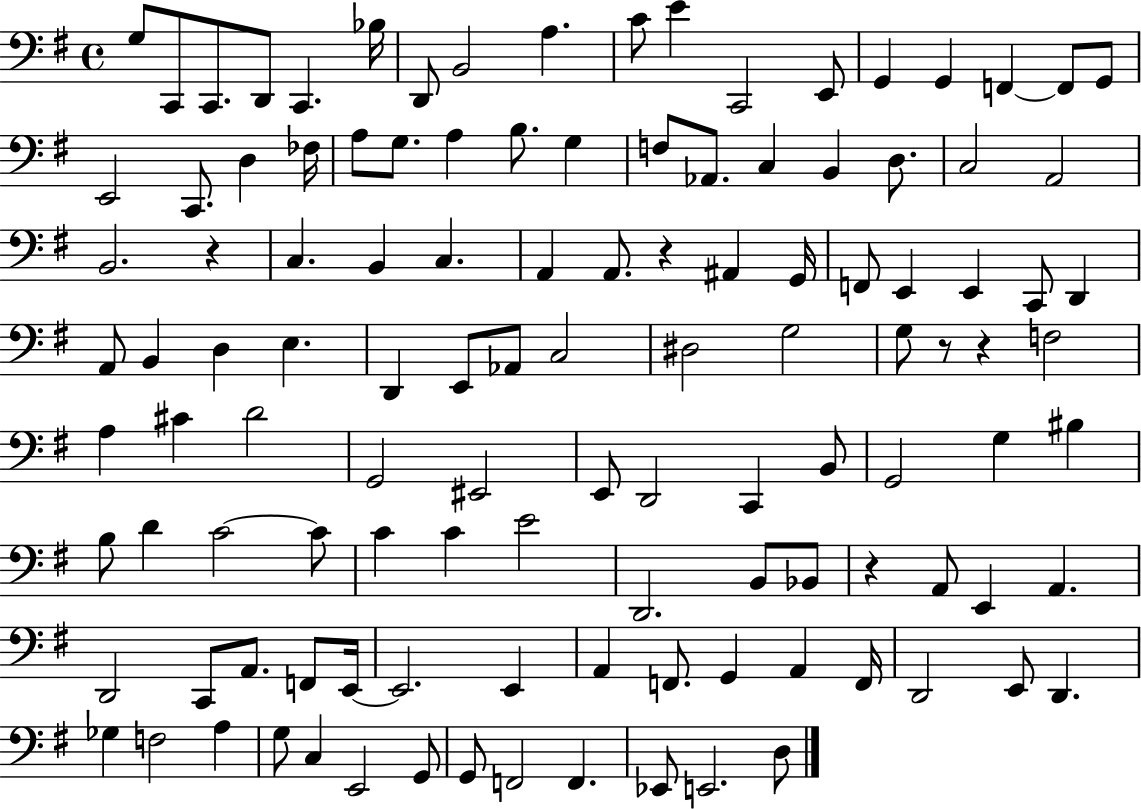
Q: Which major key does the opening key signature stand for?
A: G major